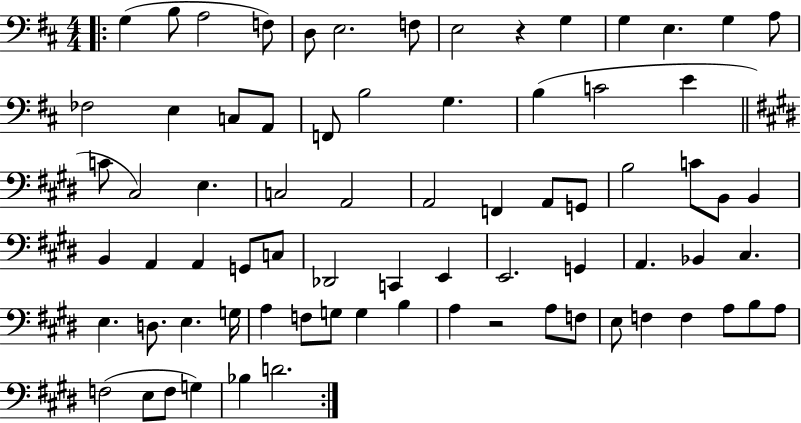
X:1
T:
M:4/4
L:1/8
K:D clef=bass
|: (G,2 B, A,4 =F,) | D, E,6 =F, | E,4 z2 G,2 | G,2 E,3 G,2 A, |
_F,4 E,2 =C, A,, | =F,, B,4 G,3 | (B,2 =C4 E2 ||
K:E clef=bass
=C ^C,4) E,3 | =C,4 A,,4 | A,,4 =F,,2 A,, =G,, | B,4 =C B,, B,,2 |
B,,2 A,,2 A,,2 =G,, =C, | _D,,4 =C,,2 E,,2 | E,,6 =G,,2 | A,,3 _B,,2 C,3 |
E,3 =D,3/2 E,3 =G,/2 | A,2 =F, =G, =G,2 B,2 | A,2 z4 A, =F, | E, =F,2 =F,2 A, B, A, |
(=F,4 E, =F, =G,2) | _B,2 =D6 :|